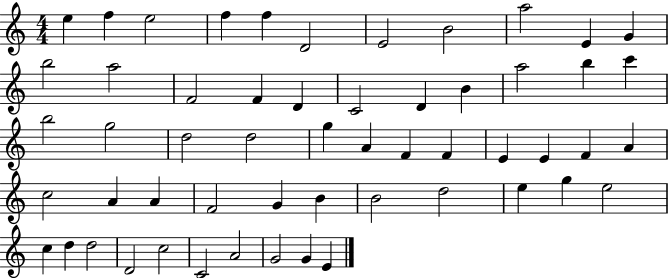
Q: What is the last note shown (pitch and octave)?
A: E4